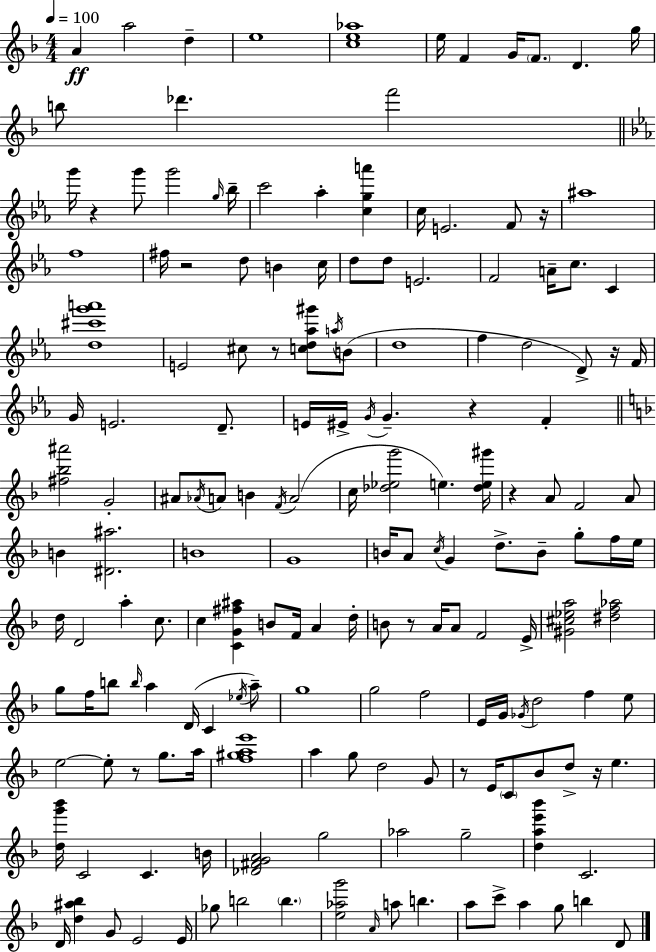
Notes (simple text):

A4/q A5/h D5/q E5/w [C5,E5,Ab5]/w E5/s F4/q G4/s F4/e. D4/q. G5/s B5/e Db6/q. F6/h G6/s R/q G6/e G6/h {G5/s} Bb5/s C6/h Ab5/q [C5,G5,A6]/q C5/s E4/h. F4/e R/s A#5/w F5/w F#5/s R/h D5/e B4/q C5/s D5/e D5/e E4/h. F4/h A4/s C5/e. C4/q [D5,C#6,G6,A6]/w E4/h C#5/e R/e [C5,D5,Ab5,G#6]/e {A5/s} B4/e D5/w F5/q D5/h D4/e R/s F4/s G4/s E4/h. D4/e. E4/s E#4/s {G4/s} G4/q. R/q F4/q [F#5,Bb5,A#6]/h G4/h A#4/e {Ab4/s} A4/e B4/q {F4/s} A4/h C5/s [Db5,Eb5,G6]/h E5/q. [Db5,E5,G#6]/s R/q A4/e F4/h A4/e B4/q [D#4,A#5]/h. B4/w G4/w B4/s A4/e {C5/s} G4/q D5/e. B4/e G5/e F5/s E5/s D5/s D4/h A5/q C5/e. C5/q [C4,G4,F#5,A#5]/q B4/e F4/s A4/q D5/s B4/e R/e A4/s A4/e F4/h E4/s [G#4,C#5,Eb5,A5]/h [D#5,F5,Ab5]/h G5/e F5/s B5/e {B5/s} A5/q D4/s C4/q {Eb5/s} A5/e G5/w G5/h F5/h E4/s G4/s {Gb4/s} D5/h F5/q E5/e E5/h E5/e R/e G5/e. A5/s [F5,G#5,A5,E6]/w A5/q G5/e D5/h G4/e R/e E4/s C4/e Bb4/e D5/e R/s E5/q. [D5,G6,Bb6]/s C4/h C4/q. B4/s [Db4,F#4,G4,A4]/h G5/h Ab5/h G5/h [D5,A5,E6,Bb6]/q C4/h. D4/s [D5,A#5,Bb5]/q G4/e E4/h E4/s Gb5/e B5/h B5/q. [E5,Ab5,G6]/h {A4/s} A5/e B5/q. A5/e C6/e A5/q G5/e B5/q D4/e